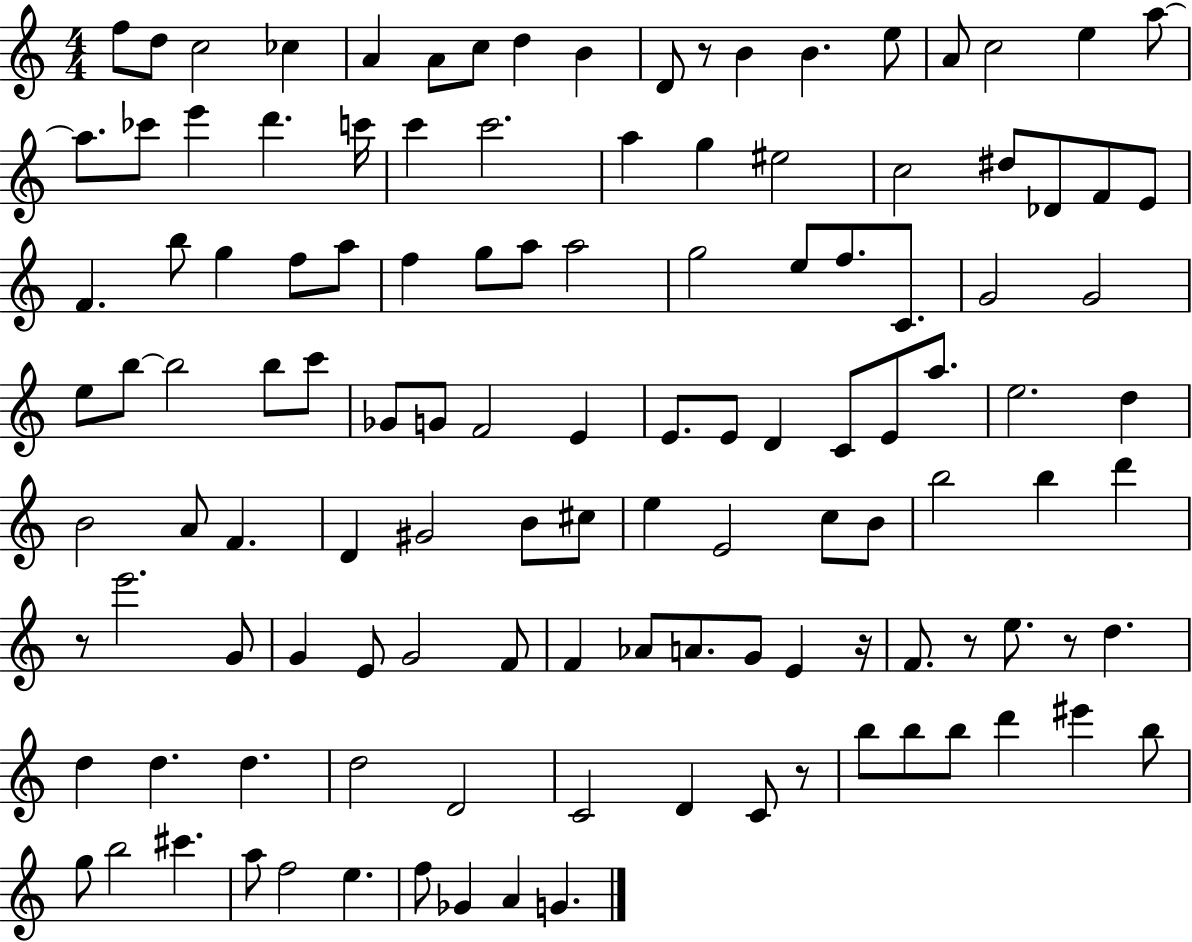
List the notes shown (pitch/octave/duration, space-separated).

F5/e D5/e C5/h Cb5/q A4/q A4/e C5/e D5/q B4/q D4/e R/e B4/q B4/q. E5/e A4/e C5/h E5/q A5/e A5/e. Cb6/e E6/q D6/q. C6/s C6/q C6/h. A5/q G5/q E#5/h C5/h D#5/e Db4/e F4/e E4/e F4/q. B5/e G5/q F5/e A5/e F5/q G5/e A5/e A5/h G5/h E5/e F5/e. C4/e. G4/h G4/h E5/e B5/e B5/h B5/e C6/e Gb4/e G4/e F4/h E4/q E4/e. E4/e D4/q C4/e E4/e A5/e. E5/h. D5/q B4/h A4/e F4/q. D4/q G#4/h B4/e C#5/e E5/q E4/h C5/e B4/e B5/h B5/q D6/q R/e E6/h. G4/e G4/q E4/e G4/h F4/e F4/q Ab4/e A4/e. G4/e E4/q R/s F4/e. R/e E5/e. R/e D5/q. D5/q D5/q. D5/q. D5/h D4/h C4/h D4/q C4/e R/e B5/e B5/e B5/e D6/q E#6/q B5/e G5/e B5/h C#6/q. A5/e F5/h E5/q. F5/e Gb4/q A4/q G4/q.